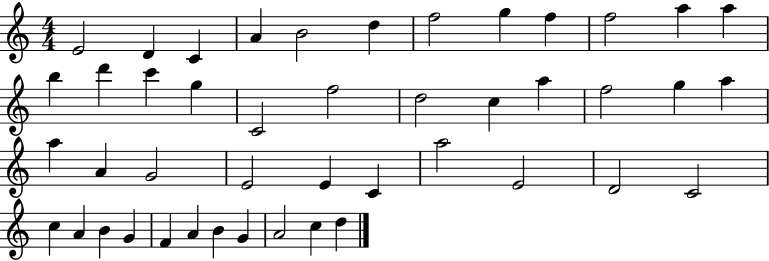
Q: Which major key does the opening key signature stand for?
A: C major